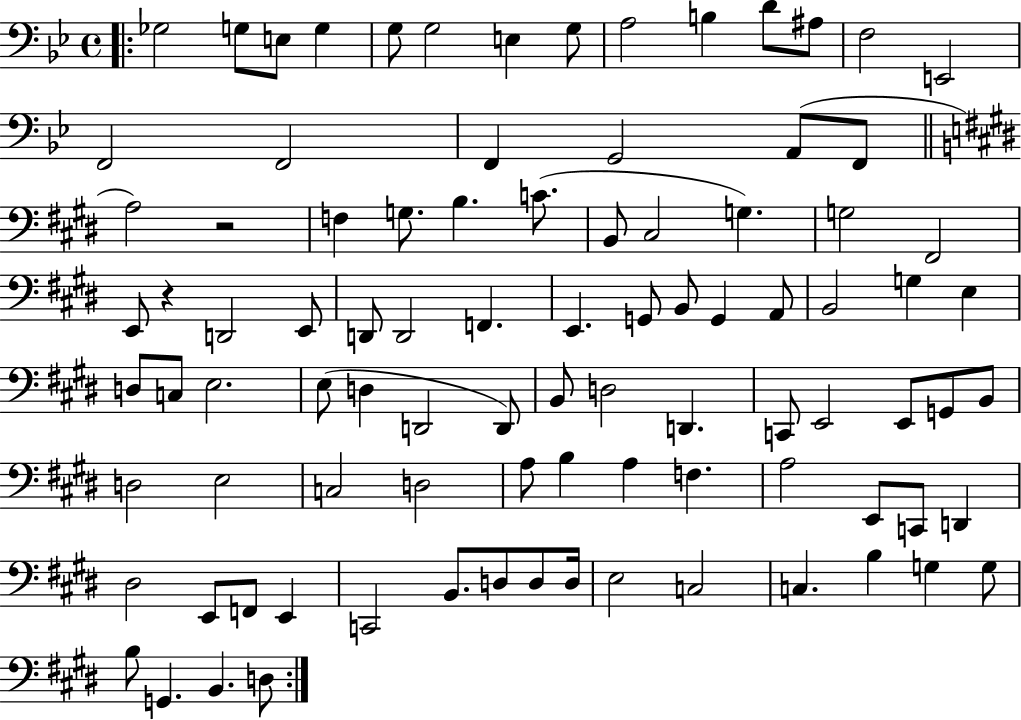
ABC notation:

X:1
T:
M:C
L:1/8
K:Bb clef=bass
|: _G,4 =G, =E, =G,2 | G, G,4 =E,2 G, | A,4 =B,2 D ^A, | F,4 =E,,4 |
F,,4 F,,4 | F,,2 G,,4 (A,, F,, ||
K:E clef=bass
A,4) z4 | =F,2 =G,3/2 B,3 (=C3/2 | B,, C,4 =G,3) | =G,4 F,,4 |
E,, z2 =D,,4 E,, | =D,, =D,,4 =F,,3 | E,,3 =G,, B,, =G,,2 A,, | B,,4 =G,2 E,2 |
=D, =C, E,6 | (E, =D,2 =D,,4 =D,,) | B,, =D,4 =D,,3 | =C,, E,,4 E,, =G,, B,, |
=D,4 E,4 | =C,4 =D,4 | A, B,2 A,2 =F,3 | A,4 E,, =C,, =D,,2 |
D,4 E,, =F,, E,,2 | =C,,4 B,,3/2 =D, =D, =D,/2 | E,4 =C,4 | =C,3 B,2 =G,2 =G, |
B, =G,,3 B,,3 =D, :|